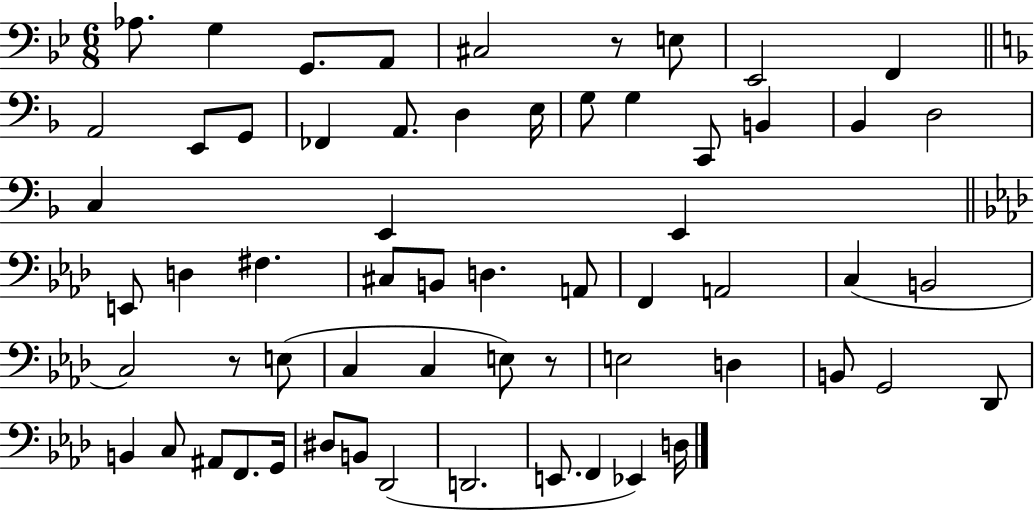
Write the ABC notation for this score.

X:1
T:
M:6/8
L:1/8
K:Bb clef=bass
_A,3/2 G,2 G,,3/2 =A,, | ^C,4 z =E, | E,,4 F,,2 ||
K:Dm clef=bass
A,,4 E,, G,, | _F,,2 A,,3/2 D,2 E,/2 | G, G,2 C,, =B,,2 | B,,2 D,4 |
C,2 E,,2 E,,2 ||
K:Ab clef=bass
=E,, =D,2 ^F,3 | ^C, =B,, =D,3 =A,, | F,,2 =A,,4 | (C,2 =B,,4 |
C,4) z (=E, | C,2 C,2 =E,) z | =E,4 =D,2 | =B,, G,,4 D,, |
=B,,2 C, ^A,, F,,3/2 G,,/2 | ^D, =B,, (_D,,4 | =D,,6 | =E,,3/2 F,,2 _E,,2) =D,/2 |]